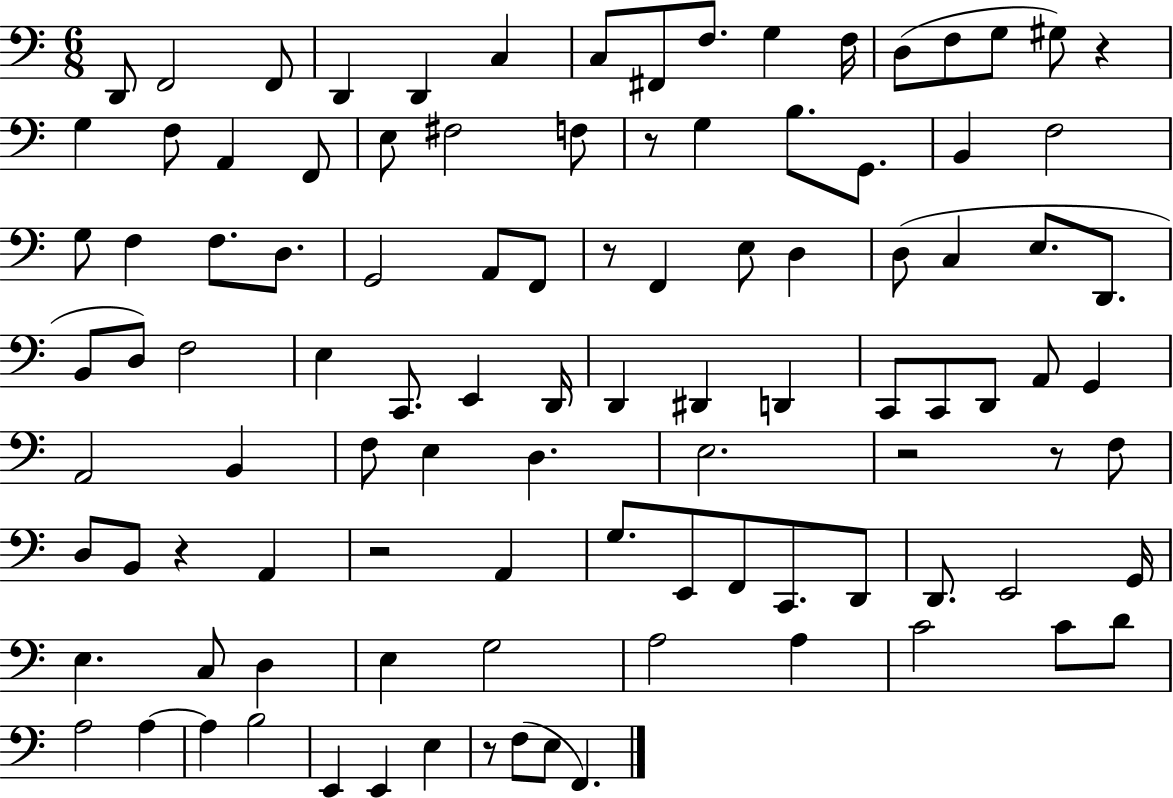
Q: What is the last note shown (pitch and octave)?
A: F2